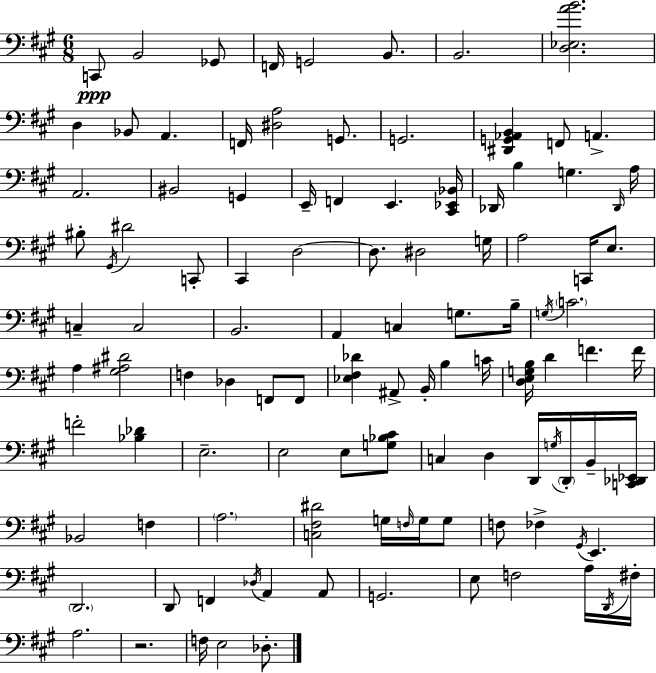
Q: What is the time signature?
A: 6/8